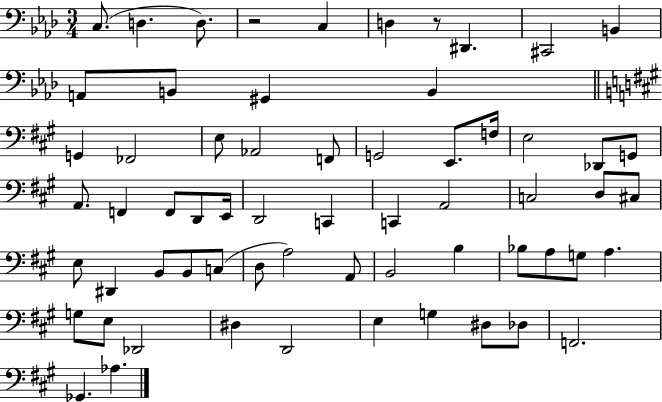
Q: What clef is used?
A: bass